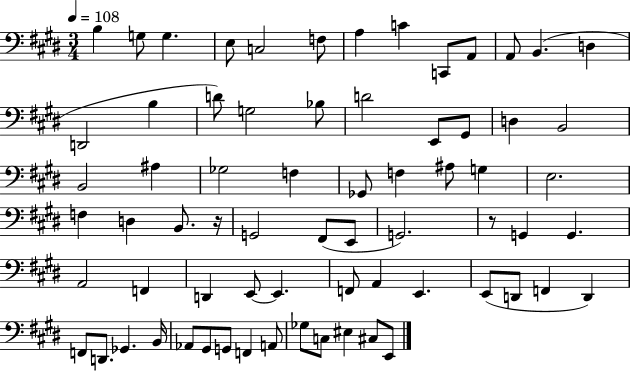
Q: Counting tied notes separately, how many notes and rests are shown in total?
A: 69